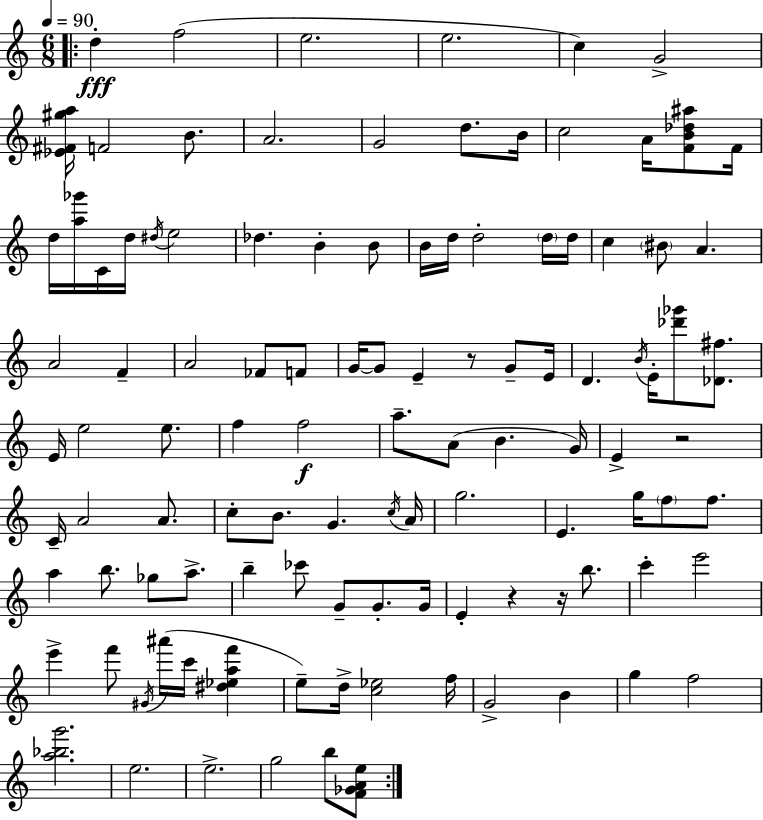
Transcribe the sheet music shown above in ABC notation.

X:1
T:
M:6/8
L:1/8
Q:1/4=90
K:C
|: !fff!.d2 (f4 | e6 | e6 | c2) !accent!G4 |
[_E^F^ga]/2 =F4 B3/2 | A6 | G4 d3/2 B/2 | c4 A/2 [FB_d^a] F/2 |
d/2 [a_g']/2 C/2 d/2 {/^d/2} e4 | _d3 .B2 B | B/2 d/2 .d4 d/2 d/2 | c2 ^B A3 |
A4 !tenuto!F2 | A4 _F =F | G/2- G !tenuto!E2 z !tenuto!G E/2 | D3 {/B/2} .E/2 [_d'_g'] [_D^f]3/2 |
E/2 e4 e3/2 | f2 !f!f4 | !tenuto!a3/2 (A B3 G/2) | !accent!E2 z4 |
!tenuto!C/2 A4 A3/2 | .c B3/2 G3 {/c/2} A/2 | g6 | E3 g/2 f f3/2 |
a2 b3/2 _g !accent!a3/2 | !tenuto!b2 _c' !tenuto!G .G3/2 G/2 | .E2 z2 z/2 b3/2 | .c'2 e'4 |
!accent!e'2 f' {/^G/2} (^a'/2 c'/2 [^d_e=af']2 | !tenuto!e) !accent!d/2 [c_e]4 f/2 | !accent!G4 B2 | g2 f4 |
[a_bg']6 | e6 | !accent!e6 | g4 b [F_GAe] :|